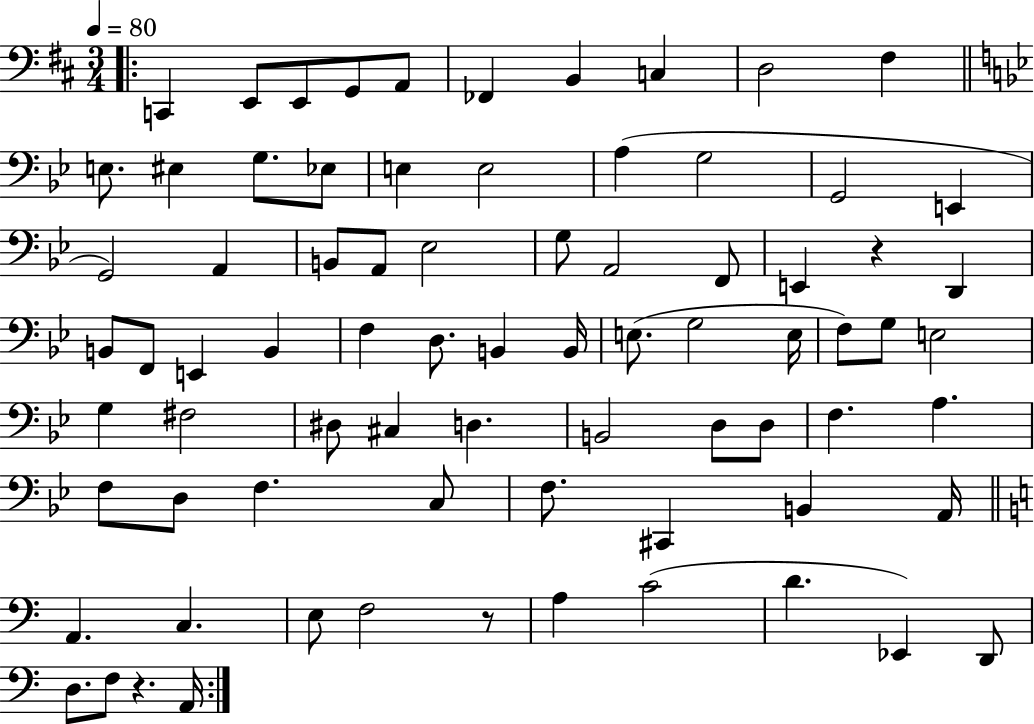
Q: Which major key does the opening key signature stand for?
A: D major